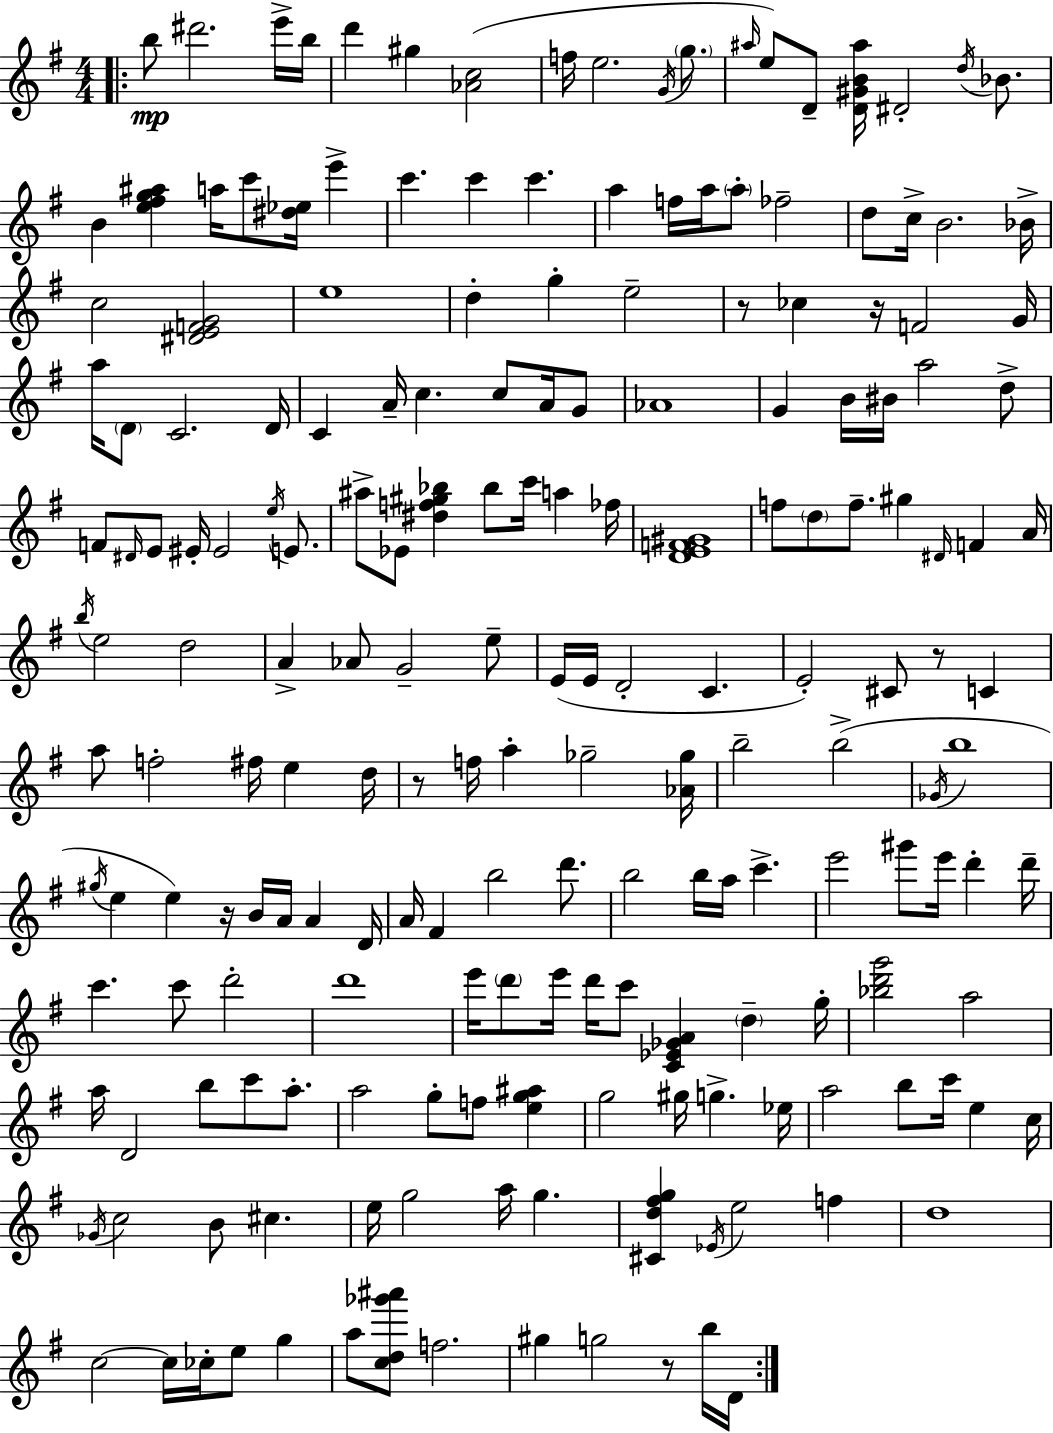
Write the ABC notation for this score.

X:1
T:
M:4/4
L:1/8
K:G
|: !mp!b ^d'6 !accent!e'/2 b/2 | d'2 ^g2 ([_Ac]4 | =f/2 e6 {/G/2} g3/2 | {^a/2} e) !tenuto!D [D^GB^a]/2 .^D4 {/=d/2} _B3/2 |
B2 [efg^a]2 =a/2 c' [^d_e]/2 !accent!=e'2 | c'3 c'2 c'3 | a2 =f/2 a/2 .a !tenuto!_f4 | d !accent!c/2 B6 !accent!_B/2 |
c4 [^DE=FG]4 | e8 | .d2 .g2 !tenuto!e4 | z _c2 z/2 =F4 G/2 |
a/2 D C6 D/2 | C2 !tenuto!A/2 c3 c A/2 G | _A8 | G2 B/2 ^B/2 a4 !accent!d |
=F {^D/2} E .^E/2 ^E4 {/=e/2} =E3/2 | !accent!^a _E [^d=f^g_b]2 _b c'/2 =a2 _f/2 | [DE=F^G]8 | =f d !tenuto!=f3/2 ^g2 {^D/2} =F2 A/2 |
{/b/2} e4 d4 | !accent!A2 _A !tenuto!G4 !tenuto!e | (E/2 E/2 .D4 C3 | .E4) ^C z =C2 |
a .=f4 ^f/2 e2 d/2 | z =f/2 .a2 !tenuto!_g4 [_A_g]/2 | !tenuto!b4 (!accent!b4 | {/_G/2} b8 |
{/^g/2} e2 e2) z/2 B/2 A/2 A2 D/2 | A/2 F2 b4 d'3/2 | b4 b/2 a/2 !accent!c'3 | e'4 ^g' e'/2 .d'2 !tenuto!d'/2 |
c'3 c' .d'4 | d'8 | e'/2 d' e'/2 d'/2 c' [C_E_GA]2 !tenuto!d2 .=g/2 | [_bd'g']4 a4 |
a/2 D4 b c' .a3/2 | a4 .g =f [eg^a]2 | g4 ^g/2 !accent!=g3 _e/2 | a4 b c'/2 e2 c/2 |
{/_G/2} c4 B ^c3 | e/2 g4 a/2 g3 | [^Cdfg]2 {/_E/2} =e4 =f2 | d8 |
c4- c/2 ._c/2 e g2 | a [cd_g'^a'] =f6 | ^g2 =g4 z b/2 D/2 :|